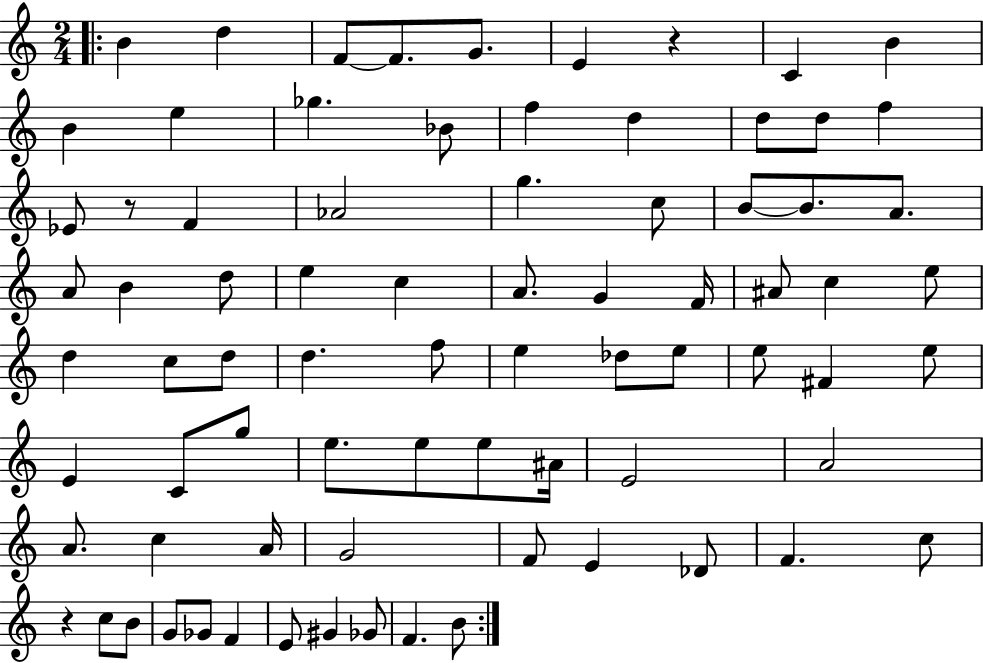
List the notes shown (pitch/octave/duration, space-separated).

B4/q D5/q F4/e F4/e. G4/e. E4/q R/q C4/q B4/q B4/q E5/q Gb5/q. Bb4/e F5/q D5/q D5/e D5/e F5/q Eb4/e R/e F4/q Ab4/h G5/q. C5/e B4/e B4/e. A4/e. A4/e B4/q D5/e E5/q C5/q A4/e. G4/q F4/s A#4/e C5/q E5/e D5/q C5/e D5/e D5/q. F5/e E5/q Db5/e E5/e E5/e F#4/q E5/e E4/q C4/e G5/e E5/e. E5/e E5/e A#4/s E4/h A4/h A4/e. C5/q A4/s G4/h F4/e E4/q Db4/e F4/q. C5/e R/q C5/e B4/e G4/e Gb4/e F4/q E4/e G#4/q Gb4/e F4/q. B4/e